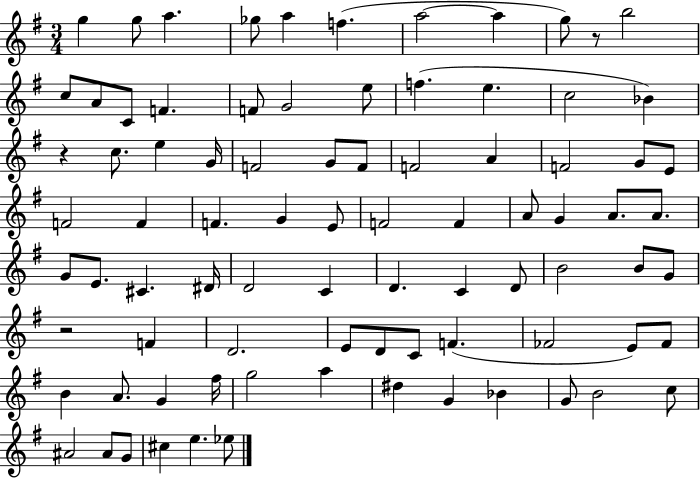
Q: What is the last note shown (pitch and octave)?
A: Eb5